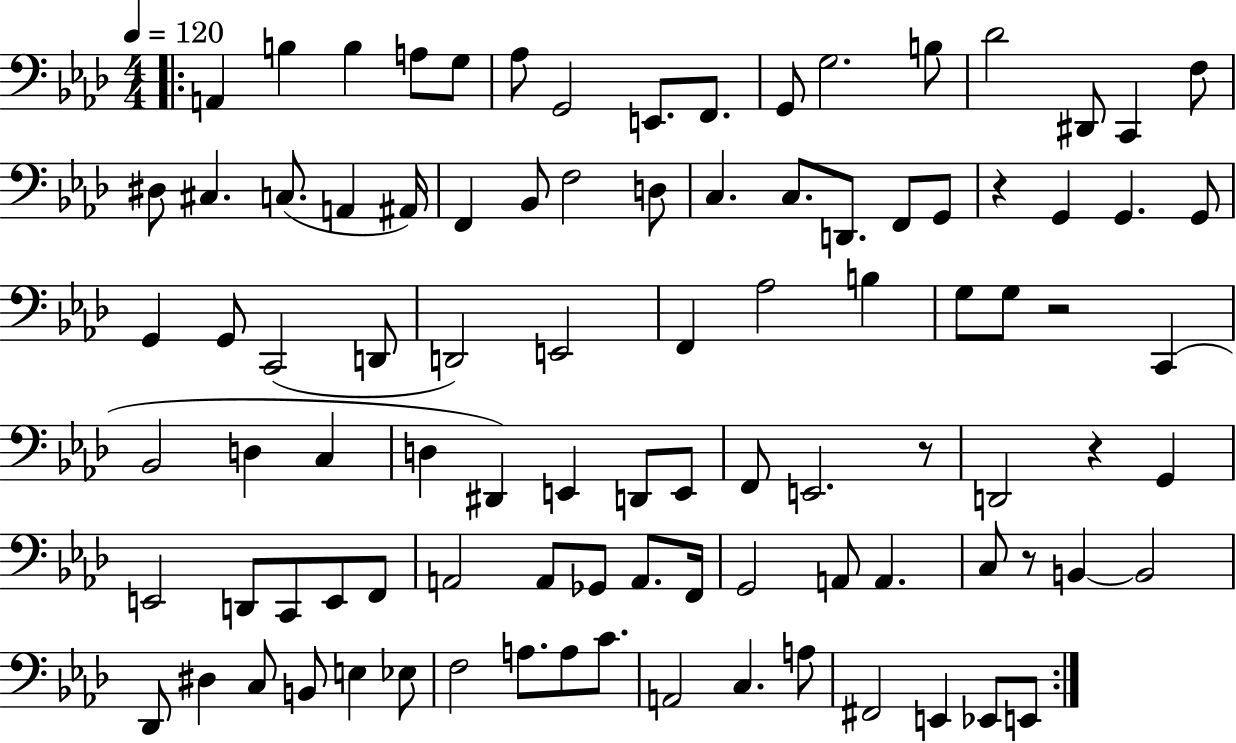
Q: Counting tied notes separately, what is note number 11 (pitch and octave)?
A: G3